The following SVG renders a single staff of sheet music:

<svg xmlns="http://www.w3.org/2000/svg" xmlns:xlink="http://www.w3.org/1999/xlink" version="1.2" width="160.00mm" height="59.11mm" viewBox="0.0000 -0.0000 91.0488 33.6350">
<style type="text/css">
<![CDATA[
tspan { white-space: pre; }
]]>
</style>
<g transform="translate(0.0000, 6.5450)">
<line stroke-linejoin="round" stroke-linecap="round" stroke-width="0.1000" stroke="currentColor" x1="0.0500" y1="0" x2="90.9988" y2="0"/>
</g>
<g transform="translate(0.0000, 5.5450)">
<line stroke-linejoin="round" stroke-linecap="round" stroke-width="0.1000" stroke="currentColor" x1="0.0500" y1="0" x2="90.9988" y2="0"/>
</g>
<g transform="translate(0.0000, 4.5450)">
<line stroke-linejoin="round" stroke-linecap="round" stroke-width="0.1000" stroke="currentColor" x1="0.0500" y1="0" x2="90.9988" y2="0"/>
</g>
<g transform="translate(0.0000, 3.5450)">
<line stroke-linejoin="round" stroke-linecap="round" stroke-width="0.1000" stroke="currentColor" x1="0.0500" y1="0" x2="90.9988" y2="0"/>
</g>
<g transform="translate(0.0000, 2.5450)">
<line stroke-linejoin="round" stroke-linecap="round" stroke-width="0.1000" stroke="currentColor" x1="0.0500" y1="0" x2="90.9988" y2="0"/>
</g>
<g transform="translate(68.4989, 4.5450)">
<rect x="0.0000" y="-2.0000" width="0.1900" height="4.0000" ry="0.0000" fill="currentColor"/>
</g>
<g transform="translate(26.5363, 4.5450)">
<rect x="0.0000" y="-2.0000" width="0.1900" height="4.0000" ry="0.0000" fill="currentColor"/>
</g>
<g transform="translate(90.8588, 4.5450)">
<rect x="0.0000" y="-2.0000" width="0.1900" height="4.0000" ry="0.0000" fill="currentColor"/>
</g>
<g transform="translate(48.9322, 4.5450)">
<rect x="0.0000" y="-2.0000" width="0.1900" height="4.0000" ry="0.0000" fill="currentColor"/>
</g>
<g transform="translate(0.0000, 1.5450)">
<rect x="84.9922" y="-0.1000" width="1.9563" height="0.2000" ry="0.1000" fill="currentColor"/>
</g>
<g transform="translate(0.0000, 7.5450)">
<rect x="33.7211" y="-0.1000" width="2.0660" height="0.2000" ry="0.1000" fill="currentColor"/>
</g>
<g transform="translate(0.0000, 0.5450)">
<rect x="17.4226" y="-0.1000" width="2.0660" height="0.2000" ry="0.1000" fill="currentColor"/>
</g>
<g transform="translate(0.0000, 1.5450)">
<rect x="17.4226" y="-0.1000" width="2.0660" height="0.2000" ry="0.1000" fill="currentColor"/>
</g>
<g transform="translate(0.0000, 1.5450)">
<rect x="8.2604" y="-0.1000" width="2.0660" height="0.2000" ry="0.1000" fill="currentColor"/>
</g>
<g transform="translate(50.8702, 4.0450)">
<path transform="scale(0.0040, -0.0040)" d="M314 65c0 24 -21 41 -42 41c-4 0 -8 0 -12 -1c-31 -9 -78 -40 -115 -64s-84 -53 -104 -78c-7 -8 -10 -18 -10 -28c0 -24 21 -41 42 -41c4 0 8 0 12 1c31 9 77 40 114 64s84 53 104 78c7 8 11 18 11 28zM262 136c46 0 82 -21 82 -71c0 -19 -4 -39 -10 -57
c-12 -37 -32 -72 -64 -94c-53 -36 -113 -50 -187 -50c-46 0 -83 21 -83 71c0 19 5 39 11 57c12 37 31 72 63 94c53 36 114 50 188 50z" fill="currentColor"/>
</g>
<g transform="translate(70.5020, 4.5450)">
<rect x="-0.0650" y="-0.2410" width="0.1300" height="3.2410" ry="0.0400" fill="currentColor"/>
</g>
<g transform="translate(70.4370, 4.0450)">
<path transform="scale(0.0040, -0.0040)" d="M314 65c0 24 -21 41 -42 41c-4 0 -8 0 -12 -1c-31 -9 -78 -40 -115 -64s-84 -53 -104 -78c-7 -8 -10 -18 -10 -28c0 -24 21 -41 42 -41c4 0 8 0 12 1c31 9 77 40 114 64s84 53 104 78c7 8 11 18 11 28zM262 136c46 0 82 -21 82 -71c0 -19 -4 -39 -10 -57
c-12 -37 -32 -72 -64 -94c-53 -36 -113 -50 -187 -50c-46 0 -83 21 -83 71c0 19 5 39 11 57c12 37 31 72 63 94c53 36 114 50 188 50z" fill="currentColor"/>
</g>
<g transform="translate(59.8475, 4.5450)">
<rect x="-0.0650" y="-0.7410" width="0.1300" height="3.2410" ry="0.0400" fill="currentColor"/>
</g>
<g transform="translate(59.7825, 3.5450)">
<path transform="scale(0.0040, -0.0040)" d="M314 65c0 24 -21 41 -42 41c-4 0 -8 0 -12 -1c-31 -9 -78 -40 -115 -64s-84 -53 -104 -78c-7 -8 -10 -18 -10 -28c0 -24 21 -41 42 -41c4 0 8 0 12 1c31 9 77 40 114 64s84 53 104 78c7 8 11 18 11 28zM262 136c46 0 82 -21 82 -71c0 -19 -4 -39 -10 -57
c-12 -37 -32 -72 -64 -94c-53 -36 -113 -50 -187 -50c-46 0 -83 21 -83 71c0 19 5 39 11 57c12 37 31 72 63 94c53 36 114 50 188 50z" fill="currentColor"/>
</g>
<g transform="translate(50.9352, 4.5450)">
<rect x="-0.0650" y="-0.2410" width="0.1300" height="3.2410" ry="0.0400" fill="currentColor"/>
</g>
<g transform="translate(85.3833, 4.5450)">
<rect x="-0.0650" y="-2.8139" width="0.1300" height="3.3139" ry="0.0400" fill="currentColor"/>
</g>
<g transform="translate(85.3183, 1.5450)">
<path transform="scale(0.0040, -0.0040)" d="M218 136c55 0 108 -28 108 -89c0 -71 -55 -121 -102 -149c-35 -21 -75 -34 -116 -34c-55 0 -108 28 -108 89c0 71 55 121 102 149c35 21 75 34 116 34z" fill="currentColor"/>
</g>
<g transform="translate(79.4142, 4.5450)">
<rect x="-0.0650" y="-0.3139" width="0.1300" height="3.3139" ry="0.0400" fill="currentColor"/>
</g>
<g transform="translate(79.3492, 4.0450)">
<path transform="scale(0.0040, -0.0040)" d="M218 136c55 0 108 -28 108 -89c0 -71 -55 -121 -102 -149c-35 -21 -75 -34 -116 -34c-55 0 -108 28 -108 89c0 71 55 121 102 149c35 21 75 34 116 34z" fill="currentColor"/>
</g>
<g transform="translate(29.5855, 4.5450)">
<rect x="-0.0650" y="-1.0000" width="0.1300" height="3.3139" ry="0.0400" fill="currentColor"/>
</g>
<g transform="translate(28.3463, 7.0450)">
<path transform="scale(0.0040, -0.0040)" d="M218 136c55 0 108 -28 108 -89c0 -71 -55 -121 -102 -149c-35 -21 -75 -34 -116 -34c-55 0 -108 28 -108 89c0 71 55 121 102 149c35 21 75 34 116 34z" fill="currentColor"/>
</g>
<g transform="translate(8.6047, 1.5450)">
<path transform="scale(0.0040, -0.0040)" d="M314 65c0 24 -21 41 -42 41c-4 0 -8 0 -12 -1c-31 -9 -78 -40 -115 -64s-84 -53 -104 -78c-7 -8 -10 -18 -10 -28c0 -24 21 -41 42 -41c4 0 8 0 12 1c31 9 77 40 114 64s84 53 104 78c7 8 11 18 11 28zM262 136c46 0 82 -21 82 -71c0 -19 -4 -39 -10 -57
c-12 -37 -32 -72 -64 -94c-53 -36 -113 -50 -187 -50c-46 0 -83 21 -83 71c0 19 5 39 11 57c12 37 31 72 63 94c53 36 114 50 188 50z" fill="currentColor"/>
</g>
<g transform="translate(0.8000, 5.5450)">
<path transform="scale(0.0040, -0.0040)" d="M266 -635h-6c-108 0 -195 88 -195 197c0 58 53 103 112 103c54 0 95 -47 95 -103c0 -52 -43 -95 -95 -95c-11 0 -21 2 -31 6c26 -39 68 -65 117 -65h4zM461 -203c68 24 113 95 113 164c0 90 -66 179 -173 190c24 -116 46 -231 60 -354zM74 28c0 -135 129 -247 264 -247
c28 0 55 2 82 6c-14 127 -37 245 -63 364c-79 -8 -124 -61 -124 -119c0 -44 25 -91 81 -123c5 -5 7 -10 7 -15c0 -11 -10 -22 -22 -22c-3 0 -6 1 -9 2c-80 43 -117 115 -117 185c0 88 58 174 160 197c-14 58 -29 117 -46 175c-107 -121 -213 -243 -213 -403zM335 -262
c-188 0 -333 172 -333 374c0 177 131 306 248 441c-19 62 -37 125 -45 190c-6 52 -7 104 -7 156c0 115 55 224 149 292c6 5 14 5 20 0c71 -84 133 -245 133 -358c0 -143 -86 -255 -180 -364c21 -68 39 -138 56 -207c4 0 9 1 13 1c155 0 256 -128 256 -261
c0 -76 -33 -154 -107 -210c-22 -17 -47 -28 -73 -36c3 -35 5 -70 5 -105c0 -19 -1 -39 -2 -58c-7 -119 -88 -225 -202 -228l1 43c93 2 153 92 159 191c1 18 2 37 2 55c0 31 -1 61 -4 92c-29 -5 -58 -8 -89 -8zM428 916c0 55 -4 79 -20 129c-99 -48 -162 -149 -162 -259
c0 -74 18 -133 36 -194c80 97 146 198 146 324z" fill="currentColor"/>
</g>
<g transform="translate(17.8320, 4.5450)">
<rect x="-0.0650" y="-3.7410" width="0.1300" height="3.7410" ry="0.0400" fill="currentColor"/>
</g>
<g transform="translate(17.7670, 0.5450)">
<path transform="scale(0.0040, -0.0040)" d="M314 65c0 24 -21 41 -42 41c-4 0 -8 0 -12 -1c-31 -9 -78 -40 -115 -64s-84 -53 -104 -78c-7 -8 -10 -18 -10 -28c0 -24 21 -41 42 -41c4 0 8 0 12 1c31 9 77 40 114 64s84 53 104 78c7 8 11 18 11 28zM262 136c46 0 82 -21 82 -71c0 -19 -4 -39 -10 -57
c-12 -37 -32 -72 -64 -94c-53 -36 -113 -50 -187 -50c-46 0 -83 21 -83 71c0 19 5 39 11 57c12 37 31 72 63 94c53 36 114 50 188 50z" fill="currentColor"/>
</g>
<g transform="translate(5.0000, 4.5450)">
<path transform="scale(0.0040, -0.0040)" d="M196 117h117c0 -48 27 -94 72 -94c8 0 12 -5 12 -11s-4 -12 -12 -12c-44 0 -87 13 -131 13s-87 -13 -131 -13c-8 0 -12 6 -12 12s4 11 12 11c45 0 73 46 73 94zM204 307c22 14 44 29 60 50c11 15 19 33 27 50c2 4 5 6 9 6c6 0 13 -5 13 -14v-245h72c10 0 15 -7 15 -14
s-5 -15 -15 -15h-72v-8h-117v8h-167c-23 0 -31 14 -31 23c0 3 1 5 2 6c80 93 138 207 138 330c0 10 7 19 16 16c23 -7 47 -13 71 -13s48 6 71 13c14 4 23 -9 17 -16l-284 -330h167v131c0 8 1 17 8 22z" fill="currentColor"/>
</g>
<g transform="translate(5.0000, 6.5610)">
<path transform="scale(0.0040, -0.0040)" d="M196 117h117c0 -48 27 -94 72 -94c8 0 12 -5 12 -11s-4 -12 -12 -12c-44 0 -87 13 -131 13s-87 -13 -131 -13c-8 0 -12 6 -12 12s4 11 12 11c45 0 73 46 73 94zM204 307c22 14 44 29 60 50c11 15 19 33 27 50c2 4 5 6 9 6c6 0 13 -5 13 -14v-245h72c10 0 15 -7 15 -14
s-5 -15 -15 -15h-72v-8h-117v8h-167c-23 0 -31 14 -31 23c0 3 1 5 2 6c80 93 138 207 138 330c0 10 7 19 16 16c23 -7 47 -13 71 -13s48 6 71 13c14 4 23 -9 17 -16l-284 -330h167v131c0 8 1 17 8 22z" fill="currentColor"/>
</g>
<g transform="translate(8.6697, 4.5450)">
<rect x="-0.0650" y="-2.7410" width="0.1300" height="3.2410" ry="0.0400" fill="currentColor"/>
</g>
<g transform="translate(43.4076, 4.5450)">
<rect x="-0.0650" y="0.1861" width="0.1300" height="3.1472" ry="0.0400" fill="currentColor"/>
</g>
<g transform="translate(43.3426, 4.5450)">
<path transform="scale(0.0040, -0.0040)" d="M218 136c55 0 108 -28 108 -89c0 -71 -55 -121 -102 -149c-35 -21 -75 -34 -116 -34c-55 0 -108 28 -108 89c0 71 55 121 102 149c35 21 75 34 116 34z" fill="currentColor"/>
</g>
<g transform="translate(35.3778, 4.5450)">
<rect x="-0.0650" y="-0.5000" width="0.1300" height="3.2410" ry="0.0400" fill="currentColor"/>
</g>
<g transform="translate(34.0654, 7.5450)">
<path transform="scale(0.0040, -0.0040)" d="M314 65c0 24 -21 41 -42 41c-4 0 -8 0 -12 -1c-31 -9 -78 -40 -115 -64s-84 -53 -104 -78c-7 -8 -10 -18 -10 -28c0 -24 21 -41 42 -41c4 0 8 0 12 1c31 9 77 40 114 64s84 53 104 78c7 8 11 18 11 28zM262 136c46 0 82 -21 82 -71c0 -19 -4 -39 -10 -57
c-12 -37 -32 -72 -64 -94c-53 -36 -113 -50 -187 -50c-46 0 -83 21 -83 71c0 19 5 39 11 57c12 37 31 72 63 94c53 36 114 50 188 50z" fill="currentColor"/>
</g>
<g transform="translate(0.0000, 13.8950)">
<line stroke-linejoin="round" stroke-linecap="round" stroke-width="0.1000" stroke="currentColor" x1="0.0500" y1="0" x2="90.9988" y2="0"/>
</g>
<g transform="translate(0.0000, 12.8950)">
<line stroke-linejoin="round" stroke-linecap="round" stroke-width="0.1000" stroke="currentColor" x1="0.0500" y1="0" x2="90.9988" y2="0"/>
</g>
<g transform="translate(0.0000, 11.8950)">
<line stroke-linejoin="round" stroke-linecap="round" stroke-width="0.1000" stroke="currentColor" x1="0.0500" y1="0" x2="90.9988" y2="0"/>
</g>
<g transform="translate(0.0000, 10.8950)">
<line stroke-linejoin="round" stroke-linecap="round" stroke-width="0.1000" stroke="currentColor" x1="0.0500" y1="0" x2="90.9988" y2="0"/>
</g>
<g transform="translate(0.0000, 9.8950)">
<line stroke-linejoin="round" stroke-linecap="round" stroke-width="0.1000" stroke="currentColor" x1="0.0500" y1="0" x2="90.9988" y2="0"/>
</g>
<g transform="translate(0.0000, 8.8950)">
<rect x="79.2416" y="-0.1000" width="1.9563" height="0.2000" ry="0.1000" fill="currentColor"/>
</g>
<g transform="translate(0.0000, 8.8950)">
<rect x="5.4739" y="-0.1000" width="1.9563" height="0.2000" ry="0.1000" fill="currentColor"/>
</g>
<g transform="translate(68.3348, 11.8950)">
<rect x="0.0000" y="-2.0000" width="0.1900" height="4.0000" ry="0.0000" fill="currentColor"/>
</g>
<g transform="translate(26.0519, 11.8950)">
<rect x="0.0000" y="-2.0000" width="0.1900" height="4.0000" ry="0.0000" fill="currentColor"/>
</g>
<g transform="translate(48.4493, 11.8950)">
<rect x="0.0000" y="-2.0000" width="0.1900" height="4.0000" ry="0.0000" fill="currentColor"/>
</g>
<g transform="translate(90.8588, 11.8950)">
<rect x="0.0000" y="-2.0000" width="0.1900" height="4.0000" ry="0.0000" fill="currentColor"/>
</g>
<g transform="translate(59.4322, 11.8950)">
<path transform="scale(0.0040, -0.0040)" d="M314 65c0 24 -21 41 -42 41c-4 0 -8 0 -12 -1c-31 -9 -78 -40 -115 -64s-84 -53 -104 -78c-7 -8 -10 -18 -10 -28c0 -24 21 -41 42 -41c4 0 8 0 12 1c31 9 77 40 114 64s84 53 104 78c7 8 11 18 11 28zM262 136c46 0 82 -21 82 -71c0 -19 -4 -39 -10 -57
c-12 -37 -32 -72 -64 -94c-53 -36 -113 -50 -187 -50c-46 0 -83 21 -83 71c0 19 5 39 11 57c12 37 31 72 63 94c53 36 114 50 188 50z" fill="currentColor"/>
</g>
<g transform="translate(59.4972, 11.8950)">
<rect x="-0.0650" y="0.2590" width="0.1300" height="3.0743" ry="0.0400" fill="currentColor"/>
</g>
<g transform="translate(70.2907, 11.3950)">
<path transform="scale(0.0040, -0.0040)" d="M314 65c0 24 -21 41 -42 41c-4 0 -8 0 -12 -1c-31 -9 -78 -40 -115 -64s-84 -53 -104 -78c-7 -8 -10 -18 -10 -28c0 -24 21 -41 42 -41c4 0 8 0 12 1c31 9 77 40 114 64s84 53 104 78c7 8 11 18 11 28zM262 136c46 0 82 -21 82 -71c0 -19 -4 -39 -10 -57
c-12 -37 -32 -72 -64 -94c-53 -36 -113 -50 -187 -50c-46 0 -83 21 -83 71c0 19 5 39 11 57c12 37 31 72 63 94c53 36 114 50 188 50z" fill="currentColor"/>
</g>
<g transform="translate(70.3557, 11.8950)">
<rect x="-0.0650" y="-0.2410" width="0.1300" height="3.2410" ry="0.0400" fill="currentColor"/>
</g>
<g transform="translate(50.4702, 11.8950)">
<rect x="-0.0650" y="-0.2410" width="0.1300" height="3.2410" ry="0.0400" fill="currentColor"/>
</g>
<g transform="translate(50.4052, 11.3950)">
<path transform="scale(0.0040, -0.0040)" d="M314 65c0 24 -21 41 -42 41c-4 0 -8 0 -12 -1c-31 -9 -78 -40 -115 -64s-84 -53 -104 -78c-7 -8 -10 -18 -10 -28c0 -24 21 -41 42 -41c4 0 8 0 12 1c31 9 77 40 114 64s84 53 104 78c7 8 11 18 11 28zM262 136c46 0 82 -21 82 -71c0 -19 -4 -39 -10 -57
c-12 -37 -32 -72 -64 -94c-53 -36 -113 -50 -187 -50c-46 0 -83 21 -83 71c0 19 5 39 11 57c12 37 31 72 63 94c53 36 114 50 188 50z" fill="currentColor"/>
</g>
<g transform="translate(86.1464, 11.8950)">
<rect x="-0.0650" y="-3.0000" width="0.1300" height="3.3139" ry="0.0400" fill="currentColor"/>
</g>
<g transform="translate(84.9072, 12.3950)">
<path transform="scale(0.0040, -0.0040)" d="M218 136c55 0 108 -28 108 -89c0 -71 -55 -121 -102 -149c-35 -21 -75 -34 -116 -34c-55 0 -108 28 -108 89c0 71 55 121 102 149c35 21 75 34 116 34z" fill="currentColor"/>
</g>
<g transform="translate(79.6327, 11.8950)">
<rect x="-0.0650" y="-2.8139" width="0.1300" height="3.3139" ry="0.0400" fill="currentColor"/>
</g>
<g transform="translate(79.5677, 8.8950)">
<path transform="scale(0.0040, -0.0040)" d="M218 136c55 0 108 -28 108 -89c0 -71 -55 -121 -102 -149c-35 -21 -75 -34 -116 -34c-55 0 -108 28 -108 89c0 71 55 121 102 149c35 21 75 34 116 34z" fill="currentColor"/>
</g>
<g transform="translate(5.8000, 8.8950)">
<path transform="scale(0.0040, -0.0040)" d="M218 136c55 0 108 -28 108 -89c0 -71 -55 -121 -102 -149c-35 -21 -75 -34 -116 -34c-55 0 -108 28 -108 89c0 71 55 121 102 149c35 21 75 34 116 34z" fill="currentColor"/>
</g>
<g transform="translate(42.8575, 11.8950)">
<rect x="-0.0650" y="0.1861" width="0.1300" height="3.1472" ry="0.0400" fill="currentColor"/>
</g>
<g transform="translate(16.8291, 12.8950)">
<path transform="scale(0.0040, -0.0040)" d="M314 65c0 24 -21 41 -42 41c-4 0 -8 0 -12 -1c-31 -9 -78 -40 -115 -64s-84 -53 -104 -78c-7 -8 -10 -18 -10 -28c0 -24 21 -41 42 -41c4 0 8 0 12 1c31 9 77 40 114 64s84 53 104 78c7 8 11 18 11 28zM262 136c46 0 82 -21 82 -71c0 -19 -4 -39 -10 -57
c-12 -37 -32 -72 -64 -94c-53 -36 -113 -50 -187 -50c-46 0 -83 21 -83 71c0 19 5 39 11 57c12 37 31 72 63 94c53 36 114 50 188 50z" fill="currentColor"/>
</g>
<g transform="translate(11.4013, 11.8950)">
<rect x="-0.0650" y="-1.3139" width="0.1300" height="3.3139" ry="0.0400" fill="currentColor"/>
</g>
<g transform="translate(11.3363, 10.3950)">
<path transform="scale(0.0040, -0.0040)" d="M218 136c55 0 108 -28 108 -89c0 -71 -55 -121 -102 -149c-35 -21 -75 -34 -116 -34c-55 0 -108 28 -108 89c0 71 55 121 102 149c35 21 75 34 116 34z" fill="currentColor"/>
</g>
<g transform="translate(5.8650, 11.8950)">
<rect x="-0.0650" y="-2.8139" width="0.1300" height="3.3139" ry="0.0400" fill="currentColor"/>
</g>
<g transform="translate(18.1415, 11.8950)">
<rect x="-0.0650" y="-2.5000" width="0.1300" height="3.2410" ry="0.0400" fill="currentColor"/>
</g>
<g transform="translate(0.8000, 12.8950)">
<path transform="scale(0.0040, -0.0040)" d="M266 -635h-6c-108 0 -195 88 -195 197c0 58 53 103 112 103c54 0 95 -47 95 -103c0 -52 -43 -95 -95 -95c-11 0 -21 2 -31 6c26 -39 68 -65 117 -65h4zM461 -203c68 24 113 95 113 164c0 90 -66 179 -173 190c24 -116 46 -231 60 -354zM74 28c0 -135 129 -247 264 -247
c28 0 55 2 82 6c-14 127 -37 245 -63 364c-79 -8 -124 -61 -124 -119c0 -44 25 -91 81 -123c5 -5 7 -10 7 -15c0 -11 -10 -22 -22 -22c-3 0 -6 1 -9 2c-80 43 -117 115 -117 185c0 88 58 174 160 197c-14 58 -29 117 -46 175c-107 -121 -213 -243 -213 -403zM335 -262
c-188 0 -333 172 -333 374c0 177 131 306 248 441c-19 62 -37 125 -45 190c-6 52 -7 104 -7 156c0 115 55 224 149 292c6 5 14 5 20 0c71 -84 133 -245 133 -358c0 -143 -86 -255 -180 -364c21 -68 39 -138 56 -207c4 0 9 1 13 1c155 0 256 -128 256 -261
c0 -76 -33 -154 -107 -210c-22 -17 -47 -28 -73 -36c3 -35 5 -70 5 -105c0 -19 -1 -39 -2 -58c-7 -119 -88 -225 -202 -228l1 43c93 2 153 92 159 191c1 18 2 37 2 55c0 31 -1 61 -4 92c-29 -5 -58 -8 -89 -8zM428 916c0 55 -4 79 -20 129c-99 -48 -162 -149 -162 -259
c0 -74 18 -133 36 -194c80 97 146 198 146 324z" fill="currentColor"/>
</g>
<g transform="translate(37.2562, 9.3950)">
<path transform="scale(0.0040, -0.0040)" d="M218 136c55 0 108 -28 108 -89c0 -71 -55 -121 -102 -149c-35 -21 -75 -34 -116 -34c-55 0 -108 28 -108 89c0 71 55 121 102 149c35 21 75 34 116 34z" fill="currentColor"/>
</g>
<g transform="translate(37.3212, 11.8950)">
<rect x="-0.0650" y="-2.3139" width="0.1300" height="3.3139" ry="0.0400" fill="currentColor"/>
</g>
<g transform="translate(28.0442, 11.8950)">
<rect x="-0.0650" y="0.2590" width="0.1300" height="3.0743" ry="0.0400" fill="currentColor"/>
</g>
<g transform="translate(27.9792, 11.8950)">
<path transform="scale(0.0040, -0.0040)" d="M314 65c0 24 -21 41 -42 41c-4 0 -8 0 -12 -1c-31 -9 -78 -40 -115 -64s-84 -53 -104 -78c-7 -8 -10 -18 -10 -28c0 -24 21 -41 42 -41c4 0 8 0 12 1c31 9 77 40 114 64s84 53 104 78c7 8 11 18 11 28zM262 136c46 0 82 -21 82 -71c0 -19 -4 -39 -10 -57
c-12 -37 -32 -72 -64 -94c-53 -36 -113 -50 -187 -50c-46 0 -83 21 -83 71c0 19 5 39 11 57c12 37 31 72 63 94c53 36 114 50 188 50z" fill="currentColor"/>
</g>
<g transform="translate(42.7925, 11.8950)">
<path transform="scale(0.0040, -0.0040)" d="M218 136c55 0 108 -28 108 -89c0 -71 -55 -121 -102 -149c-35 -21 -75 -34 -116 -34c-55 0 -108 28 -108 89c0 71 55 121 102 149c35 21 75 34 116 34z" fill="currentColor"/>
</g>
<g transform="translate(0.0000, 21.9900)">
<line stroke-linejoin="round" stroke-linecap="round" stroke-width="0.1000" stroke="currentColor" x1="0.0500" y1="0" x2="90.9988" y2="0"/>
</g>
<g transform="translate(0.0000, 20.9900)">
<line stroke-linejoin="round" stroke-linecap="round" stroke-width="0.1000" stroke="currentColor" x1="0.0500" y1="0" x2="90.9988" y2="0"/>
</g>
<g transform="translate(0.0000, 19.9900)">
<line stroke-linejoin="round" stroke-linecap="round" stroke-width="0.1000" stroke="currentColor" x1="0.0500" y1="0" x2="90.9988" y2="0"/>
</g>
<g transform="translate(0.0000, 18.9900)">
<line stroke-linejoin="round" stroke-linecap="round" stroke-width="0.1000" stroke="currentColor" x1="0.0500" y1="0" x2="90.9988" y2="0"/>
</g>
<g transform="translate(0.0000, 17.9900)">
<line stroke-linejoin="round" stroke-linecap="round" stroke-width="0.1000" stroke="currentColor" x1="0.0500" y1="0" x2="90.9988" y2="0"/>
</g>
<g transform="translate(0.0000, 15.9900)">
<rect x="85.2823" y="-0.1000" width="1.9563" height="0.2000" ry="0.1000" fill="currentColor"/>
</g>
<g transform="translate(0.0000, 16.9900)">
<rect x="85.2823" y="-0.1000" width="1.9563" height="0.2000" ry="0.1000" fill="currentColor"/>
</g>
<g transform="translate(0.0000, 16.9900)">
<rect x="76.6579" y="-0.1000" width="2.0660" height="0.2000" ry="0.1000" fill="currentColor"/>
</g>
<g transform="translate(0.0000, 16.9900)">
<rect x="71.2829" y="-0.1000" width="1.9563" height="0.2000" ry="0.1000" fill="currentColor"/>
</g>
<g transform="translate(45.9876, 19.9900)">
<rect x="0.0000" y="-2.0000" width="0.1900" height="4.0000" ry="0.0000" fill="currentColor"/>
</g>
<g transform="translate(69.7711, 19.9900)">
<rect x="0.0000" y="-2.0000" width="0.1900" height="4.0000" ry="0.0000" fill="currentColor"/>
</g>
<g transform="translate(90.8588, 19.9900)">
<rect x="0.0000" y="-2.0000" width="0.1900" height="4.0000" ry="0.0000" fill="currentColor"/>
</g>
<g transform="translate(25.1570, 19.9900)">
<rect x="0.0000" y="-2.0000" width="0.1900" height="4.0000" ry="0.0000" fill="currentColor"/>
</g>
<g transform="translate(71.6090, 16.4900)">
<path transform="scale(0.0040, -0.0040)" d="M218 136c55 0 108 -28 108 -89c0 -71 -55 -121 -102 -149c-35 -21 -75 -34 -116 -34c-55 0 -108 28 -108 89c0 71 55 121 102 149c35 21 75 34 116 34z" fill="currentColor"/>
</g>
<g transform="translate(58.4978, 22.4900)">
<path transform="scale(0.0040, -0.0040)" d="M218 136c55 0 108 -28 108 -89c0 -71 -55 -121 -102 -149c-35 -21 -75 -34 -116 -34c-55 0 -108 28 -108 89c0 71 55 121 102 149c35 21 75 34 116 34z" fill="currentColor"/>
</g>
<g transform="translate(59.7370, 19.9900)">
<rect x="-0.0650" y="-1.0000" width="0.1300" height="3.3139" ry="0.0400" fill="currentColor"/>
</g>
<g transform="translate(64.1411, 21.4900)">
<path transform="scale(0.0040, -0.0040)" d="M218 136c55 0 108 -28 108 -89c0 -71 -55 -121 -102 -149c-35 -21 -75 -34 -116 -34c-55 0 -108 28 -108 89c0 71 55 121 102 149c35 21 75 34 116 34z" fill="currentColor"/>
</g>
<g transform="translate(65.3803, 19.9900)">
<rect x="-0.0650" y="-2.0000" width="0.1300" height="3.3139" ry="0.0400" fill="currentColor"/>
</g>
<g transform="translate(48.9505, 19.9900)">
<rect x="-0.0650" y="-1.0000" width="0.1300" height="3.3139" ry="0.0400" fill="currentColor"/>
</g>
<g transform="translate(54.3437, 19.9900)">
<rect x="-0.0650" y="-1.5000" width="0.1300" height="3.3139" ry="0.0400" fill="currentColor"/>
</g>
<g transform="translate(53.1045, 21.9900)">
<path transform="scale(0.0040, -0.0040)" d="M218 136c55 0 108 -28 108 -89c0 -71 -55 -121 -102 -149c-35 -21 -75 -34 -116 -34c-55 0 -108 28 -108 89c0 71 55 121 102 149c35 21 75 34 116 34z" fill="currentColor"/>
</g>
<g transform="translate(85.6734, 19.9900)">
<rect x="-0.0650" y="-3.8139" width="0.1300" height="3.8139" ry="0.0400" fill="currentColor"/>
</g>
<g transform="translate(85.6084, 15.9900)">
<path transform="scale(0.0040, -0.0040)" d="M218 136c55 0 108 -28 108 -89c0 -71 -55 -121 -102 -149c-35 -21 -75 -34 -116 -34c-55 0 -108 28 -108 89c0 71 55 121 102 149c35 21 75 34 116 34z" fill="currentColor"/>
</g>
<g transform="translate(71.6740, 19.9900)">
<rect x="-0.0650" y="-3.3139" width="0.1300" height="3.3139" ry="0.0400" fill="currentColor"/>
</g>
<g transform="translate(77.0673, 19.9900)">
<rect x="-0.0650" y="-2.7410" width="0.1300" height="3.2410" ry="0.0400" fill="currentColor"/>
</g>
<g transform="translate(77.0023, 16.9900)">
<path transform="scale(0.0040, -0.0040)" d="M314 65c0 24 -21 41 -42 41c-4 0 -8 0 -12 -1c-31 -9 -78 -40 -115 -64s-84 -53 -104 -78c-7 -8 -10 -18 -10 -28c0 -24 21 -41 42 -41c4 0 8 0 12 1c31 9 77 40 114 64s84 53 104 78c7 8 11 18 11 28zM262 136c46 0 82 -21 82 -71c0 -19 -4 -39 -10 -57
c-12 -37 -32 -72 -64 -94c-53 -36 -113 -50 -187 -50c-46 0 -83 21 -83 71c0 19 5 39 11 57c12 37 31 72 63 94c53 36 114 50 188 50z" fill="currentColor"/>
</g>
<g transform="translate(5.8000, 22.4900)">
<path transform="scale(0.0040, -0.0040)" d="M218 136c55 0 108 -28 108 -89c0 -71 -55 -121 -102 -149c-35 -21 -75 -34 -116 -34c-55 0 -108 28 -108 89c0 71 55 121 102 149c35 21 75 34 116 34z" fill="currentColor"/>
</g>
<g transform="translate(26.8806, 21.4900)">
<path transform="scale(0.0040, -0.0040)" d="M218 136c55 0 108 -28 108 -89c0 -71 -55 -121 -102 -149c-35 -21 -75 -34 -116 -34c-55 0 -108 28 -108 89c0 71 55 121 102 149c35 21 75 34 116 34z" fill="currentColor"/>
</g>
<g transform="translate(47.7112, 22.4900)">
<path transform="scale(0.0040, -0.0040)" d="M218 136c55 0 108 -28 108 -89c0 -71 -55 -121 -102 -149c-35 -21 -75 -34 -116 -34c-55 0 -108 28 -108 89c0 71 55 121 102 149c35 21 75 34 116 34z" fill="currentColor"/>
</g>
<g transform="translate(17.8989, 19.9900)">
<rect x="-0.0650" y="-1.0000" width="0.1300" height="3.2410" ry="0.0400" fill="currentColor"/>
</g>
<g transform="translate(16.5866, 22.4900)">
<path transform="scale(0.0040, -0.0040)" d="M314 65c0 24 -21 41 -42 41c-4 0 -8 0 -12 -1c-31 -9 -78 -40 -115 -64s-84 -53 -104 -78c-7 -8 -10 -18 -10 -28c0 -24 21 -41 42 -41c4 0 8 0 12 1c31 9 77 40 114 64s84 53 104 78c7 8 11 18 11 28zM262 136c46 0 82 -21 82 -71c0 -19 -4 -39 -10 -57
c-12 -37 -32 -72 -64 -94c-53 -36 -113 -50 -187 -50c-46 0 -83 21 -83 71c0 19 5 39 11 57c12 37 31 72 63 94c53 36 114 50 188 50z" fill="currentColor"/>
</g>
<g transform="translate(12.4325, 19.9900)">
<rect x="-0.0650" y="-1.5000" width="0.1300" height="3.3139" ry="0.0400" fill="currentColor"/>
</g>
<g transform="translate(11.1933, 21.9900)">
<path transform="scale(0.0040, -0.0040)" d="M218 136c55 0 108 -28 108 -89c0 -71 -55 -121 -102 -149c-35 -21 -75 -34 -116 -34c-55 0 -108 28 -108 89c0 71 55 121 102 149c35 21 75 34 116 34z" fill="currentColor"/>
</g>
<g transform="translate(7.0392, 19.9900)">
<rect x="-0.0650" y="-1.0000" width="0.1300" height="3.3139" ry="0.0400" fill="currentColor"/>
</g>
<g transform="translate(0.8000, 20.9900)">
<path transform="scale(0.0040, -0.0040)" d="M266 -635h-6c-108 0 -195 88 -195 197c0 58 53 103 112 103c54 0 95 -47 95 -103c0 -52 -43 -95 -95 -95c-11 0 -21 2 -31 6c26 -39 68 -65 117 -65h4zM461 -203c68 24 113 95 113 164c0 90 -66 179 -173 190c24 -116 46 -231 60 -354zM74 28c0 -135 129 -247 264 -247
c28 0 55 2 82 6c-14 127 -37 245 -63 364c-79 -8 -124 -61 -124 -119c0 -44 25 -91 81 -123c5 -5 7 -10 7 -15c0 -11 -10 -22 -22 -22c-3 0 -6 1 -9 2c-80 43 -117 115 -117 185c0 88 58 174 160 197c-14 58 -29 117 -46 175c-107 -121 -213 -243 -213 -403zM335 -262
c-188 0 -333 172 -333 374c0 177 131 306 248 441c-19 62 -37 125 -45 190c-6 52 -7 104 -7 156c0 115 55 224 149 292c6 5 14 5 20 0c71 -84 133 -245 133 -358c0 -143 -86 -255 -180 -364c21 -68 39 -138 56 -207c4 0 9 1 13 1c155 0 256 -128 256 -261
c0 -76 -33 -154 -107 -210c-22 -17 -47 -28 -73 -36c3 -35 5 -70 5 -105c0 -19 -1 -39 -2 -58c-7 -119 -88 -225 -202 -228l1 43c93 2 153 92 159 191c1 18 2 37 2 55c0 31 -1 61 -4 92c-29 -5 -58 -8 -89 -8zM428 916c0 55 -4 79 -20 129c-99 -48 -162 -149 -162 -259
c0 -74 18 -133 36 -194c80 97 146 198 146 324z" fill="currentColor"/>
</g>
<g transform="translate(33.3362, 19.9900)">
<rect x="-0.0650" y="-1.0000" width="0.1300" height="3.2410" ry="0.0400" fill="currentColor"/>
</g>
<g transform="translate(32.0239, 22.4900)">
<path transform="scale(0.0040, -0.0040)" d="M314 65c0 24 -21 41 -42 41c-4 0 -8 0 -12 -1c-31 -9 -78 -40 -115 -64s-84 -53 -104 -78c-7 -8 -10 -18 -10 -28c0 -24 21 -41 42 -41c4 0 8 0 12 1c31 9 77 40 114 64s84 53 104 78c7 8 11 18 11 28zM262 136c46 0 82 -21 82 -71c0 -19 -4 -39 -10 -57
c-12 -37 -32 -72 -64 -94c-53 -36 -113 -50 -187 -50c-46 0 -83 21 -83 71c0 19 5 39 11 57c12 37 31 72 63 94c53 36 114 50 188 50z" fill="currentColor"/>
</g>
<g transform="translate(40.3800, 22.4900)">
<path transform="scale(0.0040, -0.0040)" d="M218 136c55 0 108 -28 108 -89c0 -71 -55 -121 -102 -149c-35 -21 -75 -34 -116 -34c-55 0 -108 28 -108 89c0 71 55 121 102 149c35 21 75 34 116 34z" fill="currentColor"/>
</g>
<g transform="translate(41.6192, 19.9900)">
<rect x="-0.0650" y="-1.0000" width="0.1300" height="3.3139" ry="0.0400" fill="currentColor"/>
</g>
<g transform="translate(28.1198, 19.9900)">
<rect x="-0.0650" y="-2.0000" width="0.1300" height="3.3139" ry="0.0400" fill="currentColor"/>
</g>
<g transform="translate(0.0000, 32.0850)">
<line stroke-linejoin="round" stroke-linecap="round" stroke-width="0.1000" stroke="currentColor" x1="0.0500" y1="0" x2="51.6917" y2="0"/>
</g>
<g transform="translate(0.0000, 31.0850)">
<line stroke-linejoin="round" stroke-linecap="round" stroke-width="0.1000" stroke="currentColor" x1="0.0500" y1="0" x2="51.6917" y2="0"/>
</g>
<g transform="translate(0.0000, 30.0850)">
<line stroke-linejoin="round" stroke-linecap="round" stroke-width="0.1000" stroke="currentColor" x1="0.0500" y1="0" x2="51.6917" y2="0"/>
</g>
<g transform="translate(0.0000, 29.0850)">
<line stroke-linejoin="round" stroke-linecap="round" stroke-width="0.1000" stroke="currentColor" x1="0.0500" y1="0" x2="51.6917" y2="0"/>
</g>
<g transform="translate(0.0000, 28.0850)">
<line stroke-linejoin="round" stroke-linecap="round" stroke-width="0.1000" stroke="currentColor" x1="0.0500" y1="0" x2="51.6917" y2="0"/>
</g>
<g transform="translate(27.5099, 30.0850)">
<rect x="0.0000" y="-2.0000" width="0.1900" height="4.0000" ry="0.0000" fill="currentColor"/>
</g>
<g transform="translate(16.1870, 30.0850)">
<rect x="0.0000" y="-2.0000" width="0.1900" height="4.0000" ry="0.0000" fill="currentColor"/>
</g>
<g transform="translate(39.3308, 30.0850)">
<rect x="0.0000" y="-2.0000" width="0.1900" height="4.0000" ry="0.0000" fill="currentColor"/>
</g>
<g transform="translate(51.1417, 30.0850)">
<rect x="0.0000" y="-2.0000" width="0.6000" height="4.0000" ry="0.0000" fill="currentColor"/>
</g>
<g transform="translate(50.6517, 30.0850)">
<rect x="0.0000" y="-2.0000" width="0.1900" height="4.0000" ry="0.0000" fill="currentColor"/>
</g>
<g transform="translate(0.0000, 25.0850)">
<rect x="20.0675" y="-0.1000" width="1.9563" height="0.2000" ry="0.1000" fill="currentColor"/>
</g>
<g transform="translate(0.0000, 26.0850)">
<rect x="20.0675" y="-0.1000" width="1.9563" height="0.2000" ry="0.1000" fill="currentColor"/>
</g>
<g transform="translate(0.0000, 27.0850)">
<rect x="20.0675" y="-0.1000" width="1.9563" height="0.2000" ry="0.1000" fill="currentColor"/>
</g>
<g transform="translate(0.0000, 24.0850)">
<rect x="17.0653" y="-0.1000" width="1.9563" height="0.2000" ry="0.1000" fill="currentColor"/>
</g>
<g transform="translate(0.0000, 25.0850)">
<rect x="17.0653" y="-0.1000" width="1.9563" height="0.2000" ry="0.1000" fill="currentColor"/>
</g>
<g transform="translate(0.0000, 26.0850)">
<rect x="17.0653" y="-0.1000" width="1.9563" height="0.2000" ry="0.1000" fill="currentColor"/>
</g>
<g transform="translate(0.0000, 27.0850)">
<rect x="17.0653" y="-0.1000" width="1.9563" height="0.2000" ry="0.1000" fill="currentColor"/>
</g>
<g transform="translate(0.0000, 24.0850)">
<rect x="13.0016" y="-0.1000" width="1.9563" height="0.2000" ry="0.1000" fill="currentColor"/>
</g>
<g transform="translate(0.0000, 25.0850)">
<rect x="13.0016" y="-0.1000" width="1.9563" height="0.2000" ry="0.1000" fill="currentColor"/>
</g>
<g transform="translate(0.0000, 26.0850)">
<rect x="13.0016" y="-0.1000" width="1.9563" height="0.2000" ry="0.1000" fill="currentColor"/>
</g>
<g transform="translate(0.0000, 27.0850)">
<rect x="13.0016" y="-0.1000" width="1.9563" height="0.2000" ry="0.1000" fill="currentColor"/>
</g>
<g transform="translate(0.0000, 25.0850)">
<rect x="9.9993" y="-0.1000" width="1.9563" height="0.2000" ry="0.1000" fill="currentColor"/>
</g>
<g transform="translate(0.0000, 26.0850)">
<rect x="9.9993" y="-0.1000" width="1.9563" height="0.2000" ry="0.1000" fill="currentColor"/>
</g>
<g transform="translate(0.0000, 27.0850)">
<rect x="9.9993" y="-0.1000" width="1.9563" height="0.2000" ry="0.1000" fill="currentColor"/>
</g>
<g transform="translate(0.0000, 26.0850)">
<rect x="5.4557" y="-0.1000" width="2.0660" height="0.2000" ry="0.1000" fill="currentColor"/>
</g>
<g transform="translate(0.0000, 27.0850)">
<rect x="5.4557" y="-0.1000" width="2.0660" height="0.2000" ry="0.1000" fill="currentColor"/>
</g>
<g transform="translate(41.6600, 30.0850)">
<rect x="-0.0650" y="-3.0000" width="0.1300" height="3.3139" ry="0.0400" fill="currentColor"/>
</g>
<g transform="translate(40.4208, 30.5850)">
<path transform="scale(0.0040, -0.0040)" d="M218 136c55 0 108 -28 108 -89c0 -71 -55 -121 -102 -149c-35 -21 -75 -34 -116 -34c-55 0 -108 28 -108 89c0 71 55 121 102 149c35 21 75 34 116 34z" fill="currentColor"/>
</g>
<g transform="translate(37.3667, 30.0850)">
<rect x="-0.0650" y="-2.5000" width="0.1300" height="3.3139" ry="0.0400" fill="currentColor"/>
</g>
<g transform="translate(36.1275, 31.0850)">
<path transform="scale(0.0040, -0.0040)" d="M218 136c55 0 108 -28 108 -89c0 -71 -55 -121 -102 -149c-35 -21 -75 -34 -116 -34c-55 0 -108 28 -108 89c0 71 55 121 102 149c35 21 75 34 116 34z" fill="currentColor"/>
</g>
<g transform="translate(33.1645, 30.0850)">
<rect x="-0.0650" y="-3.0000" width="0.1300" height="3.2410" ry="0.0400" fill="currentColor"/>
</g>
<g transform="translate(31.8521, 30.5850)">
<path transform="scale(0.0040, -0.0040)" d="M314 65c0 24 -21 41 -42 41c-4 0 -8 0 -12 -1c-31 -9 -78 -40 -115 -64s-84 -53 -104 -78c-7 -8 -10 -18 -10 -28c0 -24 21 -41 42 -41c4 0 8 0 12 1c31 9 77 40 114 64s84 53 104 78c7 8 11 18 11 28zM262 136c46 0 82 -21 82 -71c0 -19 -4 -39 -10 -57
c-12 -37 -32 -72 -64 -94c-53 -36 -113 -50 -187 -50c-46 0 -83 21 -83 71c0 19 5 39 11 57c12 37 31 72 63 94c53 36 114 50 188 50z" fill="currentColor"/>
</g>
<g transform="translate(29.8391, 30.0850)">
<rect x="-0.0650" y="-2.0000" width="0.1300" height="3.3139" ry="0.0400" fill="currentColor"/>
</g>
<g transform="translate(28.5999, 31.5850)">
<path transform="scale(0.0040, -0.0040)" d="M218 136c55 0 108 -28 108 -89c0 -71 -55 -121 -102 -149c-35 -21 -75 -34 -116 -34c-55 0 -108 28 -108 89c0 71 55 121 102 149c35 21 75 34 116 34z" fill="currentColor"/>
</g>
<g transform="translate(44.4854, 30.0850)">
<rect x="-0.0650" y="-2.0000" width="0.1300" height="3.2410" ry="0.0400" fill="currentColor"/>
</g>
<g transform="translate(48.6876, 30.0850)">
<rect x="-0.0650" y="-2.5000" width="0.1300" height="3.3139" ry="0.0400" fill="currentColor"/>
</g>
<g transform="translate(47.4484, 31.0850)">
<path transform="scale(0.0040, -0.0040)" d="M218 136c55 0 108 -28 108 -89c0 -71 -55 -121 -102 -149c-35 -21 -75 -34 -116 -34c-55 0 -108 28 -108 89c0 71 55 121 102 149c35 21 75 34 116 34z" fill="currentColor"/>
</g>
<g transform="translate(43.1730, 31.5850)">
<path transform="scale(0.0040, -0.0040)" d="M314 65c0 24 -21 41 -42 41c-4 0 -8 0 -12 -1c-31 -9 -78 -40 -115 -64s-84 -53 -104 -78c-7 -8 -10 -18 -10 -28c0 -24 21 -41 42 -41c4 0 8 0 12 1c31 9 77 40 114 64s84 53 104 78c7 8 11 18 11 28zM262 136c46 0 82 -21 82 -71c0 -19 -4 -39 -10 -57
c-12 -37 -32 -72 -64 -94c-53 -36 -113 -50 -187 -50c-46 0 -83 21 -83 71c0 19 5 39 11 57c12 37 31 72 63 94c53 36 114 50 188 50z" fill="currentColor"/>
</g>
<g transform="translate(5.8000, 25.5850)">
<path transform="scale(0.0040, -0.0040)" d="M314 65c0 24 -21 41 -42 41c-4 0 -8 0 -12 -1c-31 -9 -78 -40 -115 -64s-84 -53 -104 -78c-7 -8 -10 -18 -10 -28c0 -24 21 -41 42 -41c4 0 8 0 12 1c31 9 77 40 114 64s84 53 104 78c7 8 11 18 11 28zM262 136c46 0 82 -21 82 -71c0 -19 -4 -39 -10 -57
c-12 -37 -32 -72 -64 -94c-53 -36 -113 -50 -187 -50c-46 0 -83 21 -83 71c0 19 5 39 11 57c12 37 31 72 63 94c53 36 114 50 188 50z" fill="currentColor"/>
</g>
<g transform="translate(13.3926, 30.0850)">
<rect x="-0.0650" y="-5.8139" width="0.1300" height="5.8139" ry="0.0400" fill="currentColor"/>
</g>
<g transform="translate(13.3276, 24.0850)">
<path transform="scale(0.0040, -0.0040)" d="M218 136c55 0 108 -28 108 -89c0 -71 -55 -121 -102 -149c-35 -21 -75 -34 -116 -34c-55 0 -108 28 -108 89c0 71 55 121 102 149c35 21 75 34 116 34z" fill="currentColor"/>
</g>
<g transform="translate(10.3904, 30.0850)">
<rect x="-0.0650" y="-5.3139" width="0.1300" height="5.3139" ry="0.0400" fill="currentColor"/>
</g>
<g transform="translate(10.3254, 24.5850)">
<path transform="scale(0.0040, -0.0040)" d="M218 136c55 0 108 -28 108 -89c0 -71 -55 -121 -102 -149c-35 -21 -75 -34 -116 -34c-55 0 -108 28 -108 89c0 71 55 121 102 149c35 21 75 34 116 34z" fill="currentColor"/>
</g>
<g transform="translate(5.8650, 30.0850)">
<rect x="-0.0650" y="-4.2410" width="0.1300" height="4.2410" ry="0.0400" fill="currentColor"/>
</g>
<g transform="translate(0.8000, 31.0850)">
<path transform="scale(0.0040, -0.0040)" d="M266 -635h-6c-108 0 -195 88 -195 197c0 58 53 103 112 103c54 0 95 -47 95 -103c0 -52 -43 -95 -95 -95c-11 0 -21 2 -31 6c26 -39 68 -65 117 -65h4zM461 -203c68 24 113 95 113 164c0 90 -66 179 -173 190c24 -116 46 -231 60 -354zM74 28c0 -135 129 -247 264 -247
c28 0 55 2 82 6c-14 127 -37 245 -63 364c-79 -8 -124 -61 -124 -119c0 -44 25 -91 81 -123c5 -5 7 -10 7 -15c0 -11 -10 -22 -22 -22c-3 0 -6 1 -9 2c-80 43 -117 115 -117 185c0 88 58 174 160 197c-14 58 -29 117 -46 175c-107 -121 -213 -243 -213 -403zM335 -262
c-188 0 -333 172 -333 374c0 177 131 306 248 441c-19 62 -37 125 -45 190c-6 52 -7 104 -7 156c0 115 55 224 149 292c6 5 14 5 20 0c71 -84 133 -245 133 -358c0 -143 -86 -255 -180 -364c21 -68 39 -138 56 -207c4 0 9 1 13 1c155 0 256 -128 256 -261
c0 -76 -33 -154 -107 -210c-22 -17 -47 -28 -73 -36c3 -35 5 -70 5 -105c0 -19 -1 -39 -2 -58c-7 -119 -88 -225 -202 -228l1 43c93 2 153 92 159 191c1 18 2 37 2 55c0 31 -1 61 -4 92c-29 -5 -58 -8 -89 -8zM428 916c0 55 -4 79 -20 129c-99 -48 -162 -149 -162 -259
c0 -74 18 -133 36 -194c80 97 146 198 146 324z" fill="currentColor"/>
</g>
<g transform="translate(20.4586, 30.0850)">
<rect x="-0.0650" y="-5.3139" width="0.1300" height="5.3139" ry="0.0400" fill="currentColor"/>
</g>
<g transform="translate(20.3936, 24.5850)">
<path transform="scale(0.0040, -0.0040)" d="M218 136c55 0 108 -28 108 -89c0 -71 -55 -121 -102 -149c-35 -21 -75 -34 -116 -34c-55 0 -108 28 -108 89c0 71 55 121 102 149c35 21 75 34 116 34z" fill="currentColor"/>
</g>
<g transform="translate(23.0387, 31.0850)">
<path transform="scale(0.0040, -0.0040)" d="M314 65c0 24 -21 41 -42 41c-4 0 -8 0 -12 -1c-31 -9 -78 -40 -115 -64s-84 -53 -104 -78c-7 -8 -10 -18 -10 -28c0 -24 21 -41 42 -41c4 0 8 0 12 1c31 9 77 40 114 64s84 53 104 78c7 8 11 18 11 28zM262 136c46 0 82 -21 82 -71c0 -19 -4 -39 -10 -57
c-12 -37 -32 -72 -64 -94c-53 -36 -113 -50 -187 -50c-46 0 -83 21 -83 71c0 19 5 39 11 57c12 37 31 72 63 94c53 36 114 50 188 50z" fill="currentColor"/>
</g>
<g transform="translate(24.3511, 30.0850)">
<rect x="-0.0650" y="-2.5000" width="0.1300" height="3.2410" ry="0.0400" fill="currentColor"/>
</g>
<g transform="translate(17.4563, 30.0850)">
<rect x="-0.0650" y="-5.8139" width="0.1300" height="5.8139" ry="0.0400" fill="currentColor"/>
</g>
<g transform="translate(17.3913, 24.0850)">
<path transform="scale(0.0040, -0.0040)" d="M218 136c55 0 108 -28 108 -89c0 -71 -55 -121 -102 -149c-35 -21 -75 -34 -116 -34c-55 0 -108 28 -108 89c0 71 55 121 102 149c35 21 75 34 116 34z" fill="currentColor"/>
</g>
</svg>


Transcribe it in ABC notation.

X:1
T:
M:4/4
L:1/8
K:C
a4 c'4 | D2 C4 B2 | c4 d4 | c4 c2 a2 |
a2 e2 G4 | B4 g2 B2 | c4 B4 | c4 a2 A2 |
D2 E2 D4 | F2 D4 D2 | D2 E2 D2 F2 | b2 a4 c'2 |
d'4 f'2 g'2 | g'2 f'2 G4 | F2 A4 G2 | A2 F4 G2 |]